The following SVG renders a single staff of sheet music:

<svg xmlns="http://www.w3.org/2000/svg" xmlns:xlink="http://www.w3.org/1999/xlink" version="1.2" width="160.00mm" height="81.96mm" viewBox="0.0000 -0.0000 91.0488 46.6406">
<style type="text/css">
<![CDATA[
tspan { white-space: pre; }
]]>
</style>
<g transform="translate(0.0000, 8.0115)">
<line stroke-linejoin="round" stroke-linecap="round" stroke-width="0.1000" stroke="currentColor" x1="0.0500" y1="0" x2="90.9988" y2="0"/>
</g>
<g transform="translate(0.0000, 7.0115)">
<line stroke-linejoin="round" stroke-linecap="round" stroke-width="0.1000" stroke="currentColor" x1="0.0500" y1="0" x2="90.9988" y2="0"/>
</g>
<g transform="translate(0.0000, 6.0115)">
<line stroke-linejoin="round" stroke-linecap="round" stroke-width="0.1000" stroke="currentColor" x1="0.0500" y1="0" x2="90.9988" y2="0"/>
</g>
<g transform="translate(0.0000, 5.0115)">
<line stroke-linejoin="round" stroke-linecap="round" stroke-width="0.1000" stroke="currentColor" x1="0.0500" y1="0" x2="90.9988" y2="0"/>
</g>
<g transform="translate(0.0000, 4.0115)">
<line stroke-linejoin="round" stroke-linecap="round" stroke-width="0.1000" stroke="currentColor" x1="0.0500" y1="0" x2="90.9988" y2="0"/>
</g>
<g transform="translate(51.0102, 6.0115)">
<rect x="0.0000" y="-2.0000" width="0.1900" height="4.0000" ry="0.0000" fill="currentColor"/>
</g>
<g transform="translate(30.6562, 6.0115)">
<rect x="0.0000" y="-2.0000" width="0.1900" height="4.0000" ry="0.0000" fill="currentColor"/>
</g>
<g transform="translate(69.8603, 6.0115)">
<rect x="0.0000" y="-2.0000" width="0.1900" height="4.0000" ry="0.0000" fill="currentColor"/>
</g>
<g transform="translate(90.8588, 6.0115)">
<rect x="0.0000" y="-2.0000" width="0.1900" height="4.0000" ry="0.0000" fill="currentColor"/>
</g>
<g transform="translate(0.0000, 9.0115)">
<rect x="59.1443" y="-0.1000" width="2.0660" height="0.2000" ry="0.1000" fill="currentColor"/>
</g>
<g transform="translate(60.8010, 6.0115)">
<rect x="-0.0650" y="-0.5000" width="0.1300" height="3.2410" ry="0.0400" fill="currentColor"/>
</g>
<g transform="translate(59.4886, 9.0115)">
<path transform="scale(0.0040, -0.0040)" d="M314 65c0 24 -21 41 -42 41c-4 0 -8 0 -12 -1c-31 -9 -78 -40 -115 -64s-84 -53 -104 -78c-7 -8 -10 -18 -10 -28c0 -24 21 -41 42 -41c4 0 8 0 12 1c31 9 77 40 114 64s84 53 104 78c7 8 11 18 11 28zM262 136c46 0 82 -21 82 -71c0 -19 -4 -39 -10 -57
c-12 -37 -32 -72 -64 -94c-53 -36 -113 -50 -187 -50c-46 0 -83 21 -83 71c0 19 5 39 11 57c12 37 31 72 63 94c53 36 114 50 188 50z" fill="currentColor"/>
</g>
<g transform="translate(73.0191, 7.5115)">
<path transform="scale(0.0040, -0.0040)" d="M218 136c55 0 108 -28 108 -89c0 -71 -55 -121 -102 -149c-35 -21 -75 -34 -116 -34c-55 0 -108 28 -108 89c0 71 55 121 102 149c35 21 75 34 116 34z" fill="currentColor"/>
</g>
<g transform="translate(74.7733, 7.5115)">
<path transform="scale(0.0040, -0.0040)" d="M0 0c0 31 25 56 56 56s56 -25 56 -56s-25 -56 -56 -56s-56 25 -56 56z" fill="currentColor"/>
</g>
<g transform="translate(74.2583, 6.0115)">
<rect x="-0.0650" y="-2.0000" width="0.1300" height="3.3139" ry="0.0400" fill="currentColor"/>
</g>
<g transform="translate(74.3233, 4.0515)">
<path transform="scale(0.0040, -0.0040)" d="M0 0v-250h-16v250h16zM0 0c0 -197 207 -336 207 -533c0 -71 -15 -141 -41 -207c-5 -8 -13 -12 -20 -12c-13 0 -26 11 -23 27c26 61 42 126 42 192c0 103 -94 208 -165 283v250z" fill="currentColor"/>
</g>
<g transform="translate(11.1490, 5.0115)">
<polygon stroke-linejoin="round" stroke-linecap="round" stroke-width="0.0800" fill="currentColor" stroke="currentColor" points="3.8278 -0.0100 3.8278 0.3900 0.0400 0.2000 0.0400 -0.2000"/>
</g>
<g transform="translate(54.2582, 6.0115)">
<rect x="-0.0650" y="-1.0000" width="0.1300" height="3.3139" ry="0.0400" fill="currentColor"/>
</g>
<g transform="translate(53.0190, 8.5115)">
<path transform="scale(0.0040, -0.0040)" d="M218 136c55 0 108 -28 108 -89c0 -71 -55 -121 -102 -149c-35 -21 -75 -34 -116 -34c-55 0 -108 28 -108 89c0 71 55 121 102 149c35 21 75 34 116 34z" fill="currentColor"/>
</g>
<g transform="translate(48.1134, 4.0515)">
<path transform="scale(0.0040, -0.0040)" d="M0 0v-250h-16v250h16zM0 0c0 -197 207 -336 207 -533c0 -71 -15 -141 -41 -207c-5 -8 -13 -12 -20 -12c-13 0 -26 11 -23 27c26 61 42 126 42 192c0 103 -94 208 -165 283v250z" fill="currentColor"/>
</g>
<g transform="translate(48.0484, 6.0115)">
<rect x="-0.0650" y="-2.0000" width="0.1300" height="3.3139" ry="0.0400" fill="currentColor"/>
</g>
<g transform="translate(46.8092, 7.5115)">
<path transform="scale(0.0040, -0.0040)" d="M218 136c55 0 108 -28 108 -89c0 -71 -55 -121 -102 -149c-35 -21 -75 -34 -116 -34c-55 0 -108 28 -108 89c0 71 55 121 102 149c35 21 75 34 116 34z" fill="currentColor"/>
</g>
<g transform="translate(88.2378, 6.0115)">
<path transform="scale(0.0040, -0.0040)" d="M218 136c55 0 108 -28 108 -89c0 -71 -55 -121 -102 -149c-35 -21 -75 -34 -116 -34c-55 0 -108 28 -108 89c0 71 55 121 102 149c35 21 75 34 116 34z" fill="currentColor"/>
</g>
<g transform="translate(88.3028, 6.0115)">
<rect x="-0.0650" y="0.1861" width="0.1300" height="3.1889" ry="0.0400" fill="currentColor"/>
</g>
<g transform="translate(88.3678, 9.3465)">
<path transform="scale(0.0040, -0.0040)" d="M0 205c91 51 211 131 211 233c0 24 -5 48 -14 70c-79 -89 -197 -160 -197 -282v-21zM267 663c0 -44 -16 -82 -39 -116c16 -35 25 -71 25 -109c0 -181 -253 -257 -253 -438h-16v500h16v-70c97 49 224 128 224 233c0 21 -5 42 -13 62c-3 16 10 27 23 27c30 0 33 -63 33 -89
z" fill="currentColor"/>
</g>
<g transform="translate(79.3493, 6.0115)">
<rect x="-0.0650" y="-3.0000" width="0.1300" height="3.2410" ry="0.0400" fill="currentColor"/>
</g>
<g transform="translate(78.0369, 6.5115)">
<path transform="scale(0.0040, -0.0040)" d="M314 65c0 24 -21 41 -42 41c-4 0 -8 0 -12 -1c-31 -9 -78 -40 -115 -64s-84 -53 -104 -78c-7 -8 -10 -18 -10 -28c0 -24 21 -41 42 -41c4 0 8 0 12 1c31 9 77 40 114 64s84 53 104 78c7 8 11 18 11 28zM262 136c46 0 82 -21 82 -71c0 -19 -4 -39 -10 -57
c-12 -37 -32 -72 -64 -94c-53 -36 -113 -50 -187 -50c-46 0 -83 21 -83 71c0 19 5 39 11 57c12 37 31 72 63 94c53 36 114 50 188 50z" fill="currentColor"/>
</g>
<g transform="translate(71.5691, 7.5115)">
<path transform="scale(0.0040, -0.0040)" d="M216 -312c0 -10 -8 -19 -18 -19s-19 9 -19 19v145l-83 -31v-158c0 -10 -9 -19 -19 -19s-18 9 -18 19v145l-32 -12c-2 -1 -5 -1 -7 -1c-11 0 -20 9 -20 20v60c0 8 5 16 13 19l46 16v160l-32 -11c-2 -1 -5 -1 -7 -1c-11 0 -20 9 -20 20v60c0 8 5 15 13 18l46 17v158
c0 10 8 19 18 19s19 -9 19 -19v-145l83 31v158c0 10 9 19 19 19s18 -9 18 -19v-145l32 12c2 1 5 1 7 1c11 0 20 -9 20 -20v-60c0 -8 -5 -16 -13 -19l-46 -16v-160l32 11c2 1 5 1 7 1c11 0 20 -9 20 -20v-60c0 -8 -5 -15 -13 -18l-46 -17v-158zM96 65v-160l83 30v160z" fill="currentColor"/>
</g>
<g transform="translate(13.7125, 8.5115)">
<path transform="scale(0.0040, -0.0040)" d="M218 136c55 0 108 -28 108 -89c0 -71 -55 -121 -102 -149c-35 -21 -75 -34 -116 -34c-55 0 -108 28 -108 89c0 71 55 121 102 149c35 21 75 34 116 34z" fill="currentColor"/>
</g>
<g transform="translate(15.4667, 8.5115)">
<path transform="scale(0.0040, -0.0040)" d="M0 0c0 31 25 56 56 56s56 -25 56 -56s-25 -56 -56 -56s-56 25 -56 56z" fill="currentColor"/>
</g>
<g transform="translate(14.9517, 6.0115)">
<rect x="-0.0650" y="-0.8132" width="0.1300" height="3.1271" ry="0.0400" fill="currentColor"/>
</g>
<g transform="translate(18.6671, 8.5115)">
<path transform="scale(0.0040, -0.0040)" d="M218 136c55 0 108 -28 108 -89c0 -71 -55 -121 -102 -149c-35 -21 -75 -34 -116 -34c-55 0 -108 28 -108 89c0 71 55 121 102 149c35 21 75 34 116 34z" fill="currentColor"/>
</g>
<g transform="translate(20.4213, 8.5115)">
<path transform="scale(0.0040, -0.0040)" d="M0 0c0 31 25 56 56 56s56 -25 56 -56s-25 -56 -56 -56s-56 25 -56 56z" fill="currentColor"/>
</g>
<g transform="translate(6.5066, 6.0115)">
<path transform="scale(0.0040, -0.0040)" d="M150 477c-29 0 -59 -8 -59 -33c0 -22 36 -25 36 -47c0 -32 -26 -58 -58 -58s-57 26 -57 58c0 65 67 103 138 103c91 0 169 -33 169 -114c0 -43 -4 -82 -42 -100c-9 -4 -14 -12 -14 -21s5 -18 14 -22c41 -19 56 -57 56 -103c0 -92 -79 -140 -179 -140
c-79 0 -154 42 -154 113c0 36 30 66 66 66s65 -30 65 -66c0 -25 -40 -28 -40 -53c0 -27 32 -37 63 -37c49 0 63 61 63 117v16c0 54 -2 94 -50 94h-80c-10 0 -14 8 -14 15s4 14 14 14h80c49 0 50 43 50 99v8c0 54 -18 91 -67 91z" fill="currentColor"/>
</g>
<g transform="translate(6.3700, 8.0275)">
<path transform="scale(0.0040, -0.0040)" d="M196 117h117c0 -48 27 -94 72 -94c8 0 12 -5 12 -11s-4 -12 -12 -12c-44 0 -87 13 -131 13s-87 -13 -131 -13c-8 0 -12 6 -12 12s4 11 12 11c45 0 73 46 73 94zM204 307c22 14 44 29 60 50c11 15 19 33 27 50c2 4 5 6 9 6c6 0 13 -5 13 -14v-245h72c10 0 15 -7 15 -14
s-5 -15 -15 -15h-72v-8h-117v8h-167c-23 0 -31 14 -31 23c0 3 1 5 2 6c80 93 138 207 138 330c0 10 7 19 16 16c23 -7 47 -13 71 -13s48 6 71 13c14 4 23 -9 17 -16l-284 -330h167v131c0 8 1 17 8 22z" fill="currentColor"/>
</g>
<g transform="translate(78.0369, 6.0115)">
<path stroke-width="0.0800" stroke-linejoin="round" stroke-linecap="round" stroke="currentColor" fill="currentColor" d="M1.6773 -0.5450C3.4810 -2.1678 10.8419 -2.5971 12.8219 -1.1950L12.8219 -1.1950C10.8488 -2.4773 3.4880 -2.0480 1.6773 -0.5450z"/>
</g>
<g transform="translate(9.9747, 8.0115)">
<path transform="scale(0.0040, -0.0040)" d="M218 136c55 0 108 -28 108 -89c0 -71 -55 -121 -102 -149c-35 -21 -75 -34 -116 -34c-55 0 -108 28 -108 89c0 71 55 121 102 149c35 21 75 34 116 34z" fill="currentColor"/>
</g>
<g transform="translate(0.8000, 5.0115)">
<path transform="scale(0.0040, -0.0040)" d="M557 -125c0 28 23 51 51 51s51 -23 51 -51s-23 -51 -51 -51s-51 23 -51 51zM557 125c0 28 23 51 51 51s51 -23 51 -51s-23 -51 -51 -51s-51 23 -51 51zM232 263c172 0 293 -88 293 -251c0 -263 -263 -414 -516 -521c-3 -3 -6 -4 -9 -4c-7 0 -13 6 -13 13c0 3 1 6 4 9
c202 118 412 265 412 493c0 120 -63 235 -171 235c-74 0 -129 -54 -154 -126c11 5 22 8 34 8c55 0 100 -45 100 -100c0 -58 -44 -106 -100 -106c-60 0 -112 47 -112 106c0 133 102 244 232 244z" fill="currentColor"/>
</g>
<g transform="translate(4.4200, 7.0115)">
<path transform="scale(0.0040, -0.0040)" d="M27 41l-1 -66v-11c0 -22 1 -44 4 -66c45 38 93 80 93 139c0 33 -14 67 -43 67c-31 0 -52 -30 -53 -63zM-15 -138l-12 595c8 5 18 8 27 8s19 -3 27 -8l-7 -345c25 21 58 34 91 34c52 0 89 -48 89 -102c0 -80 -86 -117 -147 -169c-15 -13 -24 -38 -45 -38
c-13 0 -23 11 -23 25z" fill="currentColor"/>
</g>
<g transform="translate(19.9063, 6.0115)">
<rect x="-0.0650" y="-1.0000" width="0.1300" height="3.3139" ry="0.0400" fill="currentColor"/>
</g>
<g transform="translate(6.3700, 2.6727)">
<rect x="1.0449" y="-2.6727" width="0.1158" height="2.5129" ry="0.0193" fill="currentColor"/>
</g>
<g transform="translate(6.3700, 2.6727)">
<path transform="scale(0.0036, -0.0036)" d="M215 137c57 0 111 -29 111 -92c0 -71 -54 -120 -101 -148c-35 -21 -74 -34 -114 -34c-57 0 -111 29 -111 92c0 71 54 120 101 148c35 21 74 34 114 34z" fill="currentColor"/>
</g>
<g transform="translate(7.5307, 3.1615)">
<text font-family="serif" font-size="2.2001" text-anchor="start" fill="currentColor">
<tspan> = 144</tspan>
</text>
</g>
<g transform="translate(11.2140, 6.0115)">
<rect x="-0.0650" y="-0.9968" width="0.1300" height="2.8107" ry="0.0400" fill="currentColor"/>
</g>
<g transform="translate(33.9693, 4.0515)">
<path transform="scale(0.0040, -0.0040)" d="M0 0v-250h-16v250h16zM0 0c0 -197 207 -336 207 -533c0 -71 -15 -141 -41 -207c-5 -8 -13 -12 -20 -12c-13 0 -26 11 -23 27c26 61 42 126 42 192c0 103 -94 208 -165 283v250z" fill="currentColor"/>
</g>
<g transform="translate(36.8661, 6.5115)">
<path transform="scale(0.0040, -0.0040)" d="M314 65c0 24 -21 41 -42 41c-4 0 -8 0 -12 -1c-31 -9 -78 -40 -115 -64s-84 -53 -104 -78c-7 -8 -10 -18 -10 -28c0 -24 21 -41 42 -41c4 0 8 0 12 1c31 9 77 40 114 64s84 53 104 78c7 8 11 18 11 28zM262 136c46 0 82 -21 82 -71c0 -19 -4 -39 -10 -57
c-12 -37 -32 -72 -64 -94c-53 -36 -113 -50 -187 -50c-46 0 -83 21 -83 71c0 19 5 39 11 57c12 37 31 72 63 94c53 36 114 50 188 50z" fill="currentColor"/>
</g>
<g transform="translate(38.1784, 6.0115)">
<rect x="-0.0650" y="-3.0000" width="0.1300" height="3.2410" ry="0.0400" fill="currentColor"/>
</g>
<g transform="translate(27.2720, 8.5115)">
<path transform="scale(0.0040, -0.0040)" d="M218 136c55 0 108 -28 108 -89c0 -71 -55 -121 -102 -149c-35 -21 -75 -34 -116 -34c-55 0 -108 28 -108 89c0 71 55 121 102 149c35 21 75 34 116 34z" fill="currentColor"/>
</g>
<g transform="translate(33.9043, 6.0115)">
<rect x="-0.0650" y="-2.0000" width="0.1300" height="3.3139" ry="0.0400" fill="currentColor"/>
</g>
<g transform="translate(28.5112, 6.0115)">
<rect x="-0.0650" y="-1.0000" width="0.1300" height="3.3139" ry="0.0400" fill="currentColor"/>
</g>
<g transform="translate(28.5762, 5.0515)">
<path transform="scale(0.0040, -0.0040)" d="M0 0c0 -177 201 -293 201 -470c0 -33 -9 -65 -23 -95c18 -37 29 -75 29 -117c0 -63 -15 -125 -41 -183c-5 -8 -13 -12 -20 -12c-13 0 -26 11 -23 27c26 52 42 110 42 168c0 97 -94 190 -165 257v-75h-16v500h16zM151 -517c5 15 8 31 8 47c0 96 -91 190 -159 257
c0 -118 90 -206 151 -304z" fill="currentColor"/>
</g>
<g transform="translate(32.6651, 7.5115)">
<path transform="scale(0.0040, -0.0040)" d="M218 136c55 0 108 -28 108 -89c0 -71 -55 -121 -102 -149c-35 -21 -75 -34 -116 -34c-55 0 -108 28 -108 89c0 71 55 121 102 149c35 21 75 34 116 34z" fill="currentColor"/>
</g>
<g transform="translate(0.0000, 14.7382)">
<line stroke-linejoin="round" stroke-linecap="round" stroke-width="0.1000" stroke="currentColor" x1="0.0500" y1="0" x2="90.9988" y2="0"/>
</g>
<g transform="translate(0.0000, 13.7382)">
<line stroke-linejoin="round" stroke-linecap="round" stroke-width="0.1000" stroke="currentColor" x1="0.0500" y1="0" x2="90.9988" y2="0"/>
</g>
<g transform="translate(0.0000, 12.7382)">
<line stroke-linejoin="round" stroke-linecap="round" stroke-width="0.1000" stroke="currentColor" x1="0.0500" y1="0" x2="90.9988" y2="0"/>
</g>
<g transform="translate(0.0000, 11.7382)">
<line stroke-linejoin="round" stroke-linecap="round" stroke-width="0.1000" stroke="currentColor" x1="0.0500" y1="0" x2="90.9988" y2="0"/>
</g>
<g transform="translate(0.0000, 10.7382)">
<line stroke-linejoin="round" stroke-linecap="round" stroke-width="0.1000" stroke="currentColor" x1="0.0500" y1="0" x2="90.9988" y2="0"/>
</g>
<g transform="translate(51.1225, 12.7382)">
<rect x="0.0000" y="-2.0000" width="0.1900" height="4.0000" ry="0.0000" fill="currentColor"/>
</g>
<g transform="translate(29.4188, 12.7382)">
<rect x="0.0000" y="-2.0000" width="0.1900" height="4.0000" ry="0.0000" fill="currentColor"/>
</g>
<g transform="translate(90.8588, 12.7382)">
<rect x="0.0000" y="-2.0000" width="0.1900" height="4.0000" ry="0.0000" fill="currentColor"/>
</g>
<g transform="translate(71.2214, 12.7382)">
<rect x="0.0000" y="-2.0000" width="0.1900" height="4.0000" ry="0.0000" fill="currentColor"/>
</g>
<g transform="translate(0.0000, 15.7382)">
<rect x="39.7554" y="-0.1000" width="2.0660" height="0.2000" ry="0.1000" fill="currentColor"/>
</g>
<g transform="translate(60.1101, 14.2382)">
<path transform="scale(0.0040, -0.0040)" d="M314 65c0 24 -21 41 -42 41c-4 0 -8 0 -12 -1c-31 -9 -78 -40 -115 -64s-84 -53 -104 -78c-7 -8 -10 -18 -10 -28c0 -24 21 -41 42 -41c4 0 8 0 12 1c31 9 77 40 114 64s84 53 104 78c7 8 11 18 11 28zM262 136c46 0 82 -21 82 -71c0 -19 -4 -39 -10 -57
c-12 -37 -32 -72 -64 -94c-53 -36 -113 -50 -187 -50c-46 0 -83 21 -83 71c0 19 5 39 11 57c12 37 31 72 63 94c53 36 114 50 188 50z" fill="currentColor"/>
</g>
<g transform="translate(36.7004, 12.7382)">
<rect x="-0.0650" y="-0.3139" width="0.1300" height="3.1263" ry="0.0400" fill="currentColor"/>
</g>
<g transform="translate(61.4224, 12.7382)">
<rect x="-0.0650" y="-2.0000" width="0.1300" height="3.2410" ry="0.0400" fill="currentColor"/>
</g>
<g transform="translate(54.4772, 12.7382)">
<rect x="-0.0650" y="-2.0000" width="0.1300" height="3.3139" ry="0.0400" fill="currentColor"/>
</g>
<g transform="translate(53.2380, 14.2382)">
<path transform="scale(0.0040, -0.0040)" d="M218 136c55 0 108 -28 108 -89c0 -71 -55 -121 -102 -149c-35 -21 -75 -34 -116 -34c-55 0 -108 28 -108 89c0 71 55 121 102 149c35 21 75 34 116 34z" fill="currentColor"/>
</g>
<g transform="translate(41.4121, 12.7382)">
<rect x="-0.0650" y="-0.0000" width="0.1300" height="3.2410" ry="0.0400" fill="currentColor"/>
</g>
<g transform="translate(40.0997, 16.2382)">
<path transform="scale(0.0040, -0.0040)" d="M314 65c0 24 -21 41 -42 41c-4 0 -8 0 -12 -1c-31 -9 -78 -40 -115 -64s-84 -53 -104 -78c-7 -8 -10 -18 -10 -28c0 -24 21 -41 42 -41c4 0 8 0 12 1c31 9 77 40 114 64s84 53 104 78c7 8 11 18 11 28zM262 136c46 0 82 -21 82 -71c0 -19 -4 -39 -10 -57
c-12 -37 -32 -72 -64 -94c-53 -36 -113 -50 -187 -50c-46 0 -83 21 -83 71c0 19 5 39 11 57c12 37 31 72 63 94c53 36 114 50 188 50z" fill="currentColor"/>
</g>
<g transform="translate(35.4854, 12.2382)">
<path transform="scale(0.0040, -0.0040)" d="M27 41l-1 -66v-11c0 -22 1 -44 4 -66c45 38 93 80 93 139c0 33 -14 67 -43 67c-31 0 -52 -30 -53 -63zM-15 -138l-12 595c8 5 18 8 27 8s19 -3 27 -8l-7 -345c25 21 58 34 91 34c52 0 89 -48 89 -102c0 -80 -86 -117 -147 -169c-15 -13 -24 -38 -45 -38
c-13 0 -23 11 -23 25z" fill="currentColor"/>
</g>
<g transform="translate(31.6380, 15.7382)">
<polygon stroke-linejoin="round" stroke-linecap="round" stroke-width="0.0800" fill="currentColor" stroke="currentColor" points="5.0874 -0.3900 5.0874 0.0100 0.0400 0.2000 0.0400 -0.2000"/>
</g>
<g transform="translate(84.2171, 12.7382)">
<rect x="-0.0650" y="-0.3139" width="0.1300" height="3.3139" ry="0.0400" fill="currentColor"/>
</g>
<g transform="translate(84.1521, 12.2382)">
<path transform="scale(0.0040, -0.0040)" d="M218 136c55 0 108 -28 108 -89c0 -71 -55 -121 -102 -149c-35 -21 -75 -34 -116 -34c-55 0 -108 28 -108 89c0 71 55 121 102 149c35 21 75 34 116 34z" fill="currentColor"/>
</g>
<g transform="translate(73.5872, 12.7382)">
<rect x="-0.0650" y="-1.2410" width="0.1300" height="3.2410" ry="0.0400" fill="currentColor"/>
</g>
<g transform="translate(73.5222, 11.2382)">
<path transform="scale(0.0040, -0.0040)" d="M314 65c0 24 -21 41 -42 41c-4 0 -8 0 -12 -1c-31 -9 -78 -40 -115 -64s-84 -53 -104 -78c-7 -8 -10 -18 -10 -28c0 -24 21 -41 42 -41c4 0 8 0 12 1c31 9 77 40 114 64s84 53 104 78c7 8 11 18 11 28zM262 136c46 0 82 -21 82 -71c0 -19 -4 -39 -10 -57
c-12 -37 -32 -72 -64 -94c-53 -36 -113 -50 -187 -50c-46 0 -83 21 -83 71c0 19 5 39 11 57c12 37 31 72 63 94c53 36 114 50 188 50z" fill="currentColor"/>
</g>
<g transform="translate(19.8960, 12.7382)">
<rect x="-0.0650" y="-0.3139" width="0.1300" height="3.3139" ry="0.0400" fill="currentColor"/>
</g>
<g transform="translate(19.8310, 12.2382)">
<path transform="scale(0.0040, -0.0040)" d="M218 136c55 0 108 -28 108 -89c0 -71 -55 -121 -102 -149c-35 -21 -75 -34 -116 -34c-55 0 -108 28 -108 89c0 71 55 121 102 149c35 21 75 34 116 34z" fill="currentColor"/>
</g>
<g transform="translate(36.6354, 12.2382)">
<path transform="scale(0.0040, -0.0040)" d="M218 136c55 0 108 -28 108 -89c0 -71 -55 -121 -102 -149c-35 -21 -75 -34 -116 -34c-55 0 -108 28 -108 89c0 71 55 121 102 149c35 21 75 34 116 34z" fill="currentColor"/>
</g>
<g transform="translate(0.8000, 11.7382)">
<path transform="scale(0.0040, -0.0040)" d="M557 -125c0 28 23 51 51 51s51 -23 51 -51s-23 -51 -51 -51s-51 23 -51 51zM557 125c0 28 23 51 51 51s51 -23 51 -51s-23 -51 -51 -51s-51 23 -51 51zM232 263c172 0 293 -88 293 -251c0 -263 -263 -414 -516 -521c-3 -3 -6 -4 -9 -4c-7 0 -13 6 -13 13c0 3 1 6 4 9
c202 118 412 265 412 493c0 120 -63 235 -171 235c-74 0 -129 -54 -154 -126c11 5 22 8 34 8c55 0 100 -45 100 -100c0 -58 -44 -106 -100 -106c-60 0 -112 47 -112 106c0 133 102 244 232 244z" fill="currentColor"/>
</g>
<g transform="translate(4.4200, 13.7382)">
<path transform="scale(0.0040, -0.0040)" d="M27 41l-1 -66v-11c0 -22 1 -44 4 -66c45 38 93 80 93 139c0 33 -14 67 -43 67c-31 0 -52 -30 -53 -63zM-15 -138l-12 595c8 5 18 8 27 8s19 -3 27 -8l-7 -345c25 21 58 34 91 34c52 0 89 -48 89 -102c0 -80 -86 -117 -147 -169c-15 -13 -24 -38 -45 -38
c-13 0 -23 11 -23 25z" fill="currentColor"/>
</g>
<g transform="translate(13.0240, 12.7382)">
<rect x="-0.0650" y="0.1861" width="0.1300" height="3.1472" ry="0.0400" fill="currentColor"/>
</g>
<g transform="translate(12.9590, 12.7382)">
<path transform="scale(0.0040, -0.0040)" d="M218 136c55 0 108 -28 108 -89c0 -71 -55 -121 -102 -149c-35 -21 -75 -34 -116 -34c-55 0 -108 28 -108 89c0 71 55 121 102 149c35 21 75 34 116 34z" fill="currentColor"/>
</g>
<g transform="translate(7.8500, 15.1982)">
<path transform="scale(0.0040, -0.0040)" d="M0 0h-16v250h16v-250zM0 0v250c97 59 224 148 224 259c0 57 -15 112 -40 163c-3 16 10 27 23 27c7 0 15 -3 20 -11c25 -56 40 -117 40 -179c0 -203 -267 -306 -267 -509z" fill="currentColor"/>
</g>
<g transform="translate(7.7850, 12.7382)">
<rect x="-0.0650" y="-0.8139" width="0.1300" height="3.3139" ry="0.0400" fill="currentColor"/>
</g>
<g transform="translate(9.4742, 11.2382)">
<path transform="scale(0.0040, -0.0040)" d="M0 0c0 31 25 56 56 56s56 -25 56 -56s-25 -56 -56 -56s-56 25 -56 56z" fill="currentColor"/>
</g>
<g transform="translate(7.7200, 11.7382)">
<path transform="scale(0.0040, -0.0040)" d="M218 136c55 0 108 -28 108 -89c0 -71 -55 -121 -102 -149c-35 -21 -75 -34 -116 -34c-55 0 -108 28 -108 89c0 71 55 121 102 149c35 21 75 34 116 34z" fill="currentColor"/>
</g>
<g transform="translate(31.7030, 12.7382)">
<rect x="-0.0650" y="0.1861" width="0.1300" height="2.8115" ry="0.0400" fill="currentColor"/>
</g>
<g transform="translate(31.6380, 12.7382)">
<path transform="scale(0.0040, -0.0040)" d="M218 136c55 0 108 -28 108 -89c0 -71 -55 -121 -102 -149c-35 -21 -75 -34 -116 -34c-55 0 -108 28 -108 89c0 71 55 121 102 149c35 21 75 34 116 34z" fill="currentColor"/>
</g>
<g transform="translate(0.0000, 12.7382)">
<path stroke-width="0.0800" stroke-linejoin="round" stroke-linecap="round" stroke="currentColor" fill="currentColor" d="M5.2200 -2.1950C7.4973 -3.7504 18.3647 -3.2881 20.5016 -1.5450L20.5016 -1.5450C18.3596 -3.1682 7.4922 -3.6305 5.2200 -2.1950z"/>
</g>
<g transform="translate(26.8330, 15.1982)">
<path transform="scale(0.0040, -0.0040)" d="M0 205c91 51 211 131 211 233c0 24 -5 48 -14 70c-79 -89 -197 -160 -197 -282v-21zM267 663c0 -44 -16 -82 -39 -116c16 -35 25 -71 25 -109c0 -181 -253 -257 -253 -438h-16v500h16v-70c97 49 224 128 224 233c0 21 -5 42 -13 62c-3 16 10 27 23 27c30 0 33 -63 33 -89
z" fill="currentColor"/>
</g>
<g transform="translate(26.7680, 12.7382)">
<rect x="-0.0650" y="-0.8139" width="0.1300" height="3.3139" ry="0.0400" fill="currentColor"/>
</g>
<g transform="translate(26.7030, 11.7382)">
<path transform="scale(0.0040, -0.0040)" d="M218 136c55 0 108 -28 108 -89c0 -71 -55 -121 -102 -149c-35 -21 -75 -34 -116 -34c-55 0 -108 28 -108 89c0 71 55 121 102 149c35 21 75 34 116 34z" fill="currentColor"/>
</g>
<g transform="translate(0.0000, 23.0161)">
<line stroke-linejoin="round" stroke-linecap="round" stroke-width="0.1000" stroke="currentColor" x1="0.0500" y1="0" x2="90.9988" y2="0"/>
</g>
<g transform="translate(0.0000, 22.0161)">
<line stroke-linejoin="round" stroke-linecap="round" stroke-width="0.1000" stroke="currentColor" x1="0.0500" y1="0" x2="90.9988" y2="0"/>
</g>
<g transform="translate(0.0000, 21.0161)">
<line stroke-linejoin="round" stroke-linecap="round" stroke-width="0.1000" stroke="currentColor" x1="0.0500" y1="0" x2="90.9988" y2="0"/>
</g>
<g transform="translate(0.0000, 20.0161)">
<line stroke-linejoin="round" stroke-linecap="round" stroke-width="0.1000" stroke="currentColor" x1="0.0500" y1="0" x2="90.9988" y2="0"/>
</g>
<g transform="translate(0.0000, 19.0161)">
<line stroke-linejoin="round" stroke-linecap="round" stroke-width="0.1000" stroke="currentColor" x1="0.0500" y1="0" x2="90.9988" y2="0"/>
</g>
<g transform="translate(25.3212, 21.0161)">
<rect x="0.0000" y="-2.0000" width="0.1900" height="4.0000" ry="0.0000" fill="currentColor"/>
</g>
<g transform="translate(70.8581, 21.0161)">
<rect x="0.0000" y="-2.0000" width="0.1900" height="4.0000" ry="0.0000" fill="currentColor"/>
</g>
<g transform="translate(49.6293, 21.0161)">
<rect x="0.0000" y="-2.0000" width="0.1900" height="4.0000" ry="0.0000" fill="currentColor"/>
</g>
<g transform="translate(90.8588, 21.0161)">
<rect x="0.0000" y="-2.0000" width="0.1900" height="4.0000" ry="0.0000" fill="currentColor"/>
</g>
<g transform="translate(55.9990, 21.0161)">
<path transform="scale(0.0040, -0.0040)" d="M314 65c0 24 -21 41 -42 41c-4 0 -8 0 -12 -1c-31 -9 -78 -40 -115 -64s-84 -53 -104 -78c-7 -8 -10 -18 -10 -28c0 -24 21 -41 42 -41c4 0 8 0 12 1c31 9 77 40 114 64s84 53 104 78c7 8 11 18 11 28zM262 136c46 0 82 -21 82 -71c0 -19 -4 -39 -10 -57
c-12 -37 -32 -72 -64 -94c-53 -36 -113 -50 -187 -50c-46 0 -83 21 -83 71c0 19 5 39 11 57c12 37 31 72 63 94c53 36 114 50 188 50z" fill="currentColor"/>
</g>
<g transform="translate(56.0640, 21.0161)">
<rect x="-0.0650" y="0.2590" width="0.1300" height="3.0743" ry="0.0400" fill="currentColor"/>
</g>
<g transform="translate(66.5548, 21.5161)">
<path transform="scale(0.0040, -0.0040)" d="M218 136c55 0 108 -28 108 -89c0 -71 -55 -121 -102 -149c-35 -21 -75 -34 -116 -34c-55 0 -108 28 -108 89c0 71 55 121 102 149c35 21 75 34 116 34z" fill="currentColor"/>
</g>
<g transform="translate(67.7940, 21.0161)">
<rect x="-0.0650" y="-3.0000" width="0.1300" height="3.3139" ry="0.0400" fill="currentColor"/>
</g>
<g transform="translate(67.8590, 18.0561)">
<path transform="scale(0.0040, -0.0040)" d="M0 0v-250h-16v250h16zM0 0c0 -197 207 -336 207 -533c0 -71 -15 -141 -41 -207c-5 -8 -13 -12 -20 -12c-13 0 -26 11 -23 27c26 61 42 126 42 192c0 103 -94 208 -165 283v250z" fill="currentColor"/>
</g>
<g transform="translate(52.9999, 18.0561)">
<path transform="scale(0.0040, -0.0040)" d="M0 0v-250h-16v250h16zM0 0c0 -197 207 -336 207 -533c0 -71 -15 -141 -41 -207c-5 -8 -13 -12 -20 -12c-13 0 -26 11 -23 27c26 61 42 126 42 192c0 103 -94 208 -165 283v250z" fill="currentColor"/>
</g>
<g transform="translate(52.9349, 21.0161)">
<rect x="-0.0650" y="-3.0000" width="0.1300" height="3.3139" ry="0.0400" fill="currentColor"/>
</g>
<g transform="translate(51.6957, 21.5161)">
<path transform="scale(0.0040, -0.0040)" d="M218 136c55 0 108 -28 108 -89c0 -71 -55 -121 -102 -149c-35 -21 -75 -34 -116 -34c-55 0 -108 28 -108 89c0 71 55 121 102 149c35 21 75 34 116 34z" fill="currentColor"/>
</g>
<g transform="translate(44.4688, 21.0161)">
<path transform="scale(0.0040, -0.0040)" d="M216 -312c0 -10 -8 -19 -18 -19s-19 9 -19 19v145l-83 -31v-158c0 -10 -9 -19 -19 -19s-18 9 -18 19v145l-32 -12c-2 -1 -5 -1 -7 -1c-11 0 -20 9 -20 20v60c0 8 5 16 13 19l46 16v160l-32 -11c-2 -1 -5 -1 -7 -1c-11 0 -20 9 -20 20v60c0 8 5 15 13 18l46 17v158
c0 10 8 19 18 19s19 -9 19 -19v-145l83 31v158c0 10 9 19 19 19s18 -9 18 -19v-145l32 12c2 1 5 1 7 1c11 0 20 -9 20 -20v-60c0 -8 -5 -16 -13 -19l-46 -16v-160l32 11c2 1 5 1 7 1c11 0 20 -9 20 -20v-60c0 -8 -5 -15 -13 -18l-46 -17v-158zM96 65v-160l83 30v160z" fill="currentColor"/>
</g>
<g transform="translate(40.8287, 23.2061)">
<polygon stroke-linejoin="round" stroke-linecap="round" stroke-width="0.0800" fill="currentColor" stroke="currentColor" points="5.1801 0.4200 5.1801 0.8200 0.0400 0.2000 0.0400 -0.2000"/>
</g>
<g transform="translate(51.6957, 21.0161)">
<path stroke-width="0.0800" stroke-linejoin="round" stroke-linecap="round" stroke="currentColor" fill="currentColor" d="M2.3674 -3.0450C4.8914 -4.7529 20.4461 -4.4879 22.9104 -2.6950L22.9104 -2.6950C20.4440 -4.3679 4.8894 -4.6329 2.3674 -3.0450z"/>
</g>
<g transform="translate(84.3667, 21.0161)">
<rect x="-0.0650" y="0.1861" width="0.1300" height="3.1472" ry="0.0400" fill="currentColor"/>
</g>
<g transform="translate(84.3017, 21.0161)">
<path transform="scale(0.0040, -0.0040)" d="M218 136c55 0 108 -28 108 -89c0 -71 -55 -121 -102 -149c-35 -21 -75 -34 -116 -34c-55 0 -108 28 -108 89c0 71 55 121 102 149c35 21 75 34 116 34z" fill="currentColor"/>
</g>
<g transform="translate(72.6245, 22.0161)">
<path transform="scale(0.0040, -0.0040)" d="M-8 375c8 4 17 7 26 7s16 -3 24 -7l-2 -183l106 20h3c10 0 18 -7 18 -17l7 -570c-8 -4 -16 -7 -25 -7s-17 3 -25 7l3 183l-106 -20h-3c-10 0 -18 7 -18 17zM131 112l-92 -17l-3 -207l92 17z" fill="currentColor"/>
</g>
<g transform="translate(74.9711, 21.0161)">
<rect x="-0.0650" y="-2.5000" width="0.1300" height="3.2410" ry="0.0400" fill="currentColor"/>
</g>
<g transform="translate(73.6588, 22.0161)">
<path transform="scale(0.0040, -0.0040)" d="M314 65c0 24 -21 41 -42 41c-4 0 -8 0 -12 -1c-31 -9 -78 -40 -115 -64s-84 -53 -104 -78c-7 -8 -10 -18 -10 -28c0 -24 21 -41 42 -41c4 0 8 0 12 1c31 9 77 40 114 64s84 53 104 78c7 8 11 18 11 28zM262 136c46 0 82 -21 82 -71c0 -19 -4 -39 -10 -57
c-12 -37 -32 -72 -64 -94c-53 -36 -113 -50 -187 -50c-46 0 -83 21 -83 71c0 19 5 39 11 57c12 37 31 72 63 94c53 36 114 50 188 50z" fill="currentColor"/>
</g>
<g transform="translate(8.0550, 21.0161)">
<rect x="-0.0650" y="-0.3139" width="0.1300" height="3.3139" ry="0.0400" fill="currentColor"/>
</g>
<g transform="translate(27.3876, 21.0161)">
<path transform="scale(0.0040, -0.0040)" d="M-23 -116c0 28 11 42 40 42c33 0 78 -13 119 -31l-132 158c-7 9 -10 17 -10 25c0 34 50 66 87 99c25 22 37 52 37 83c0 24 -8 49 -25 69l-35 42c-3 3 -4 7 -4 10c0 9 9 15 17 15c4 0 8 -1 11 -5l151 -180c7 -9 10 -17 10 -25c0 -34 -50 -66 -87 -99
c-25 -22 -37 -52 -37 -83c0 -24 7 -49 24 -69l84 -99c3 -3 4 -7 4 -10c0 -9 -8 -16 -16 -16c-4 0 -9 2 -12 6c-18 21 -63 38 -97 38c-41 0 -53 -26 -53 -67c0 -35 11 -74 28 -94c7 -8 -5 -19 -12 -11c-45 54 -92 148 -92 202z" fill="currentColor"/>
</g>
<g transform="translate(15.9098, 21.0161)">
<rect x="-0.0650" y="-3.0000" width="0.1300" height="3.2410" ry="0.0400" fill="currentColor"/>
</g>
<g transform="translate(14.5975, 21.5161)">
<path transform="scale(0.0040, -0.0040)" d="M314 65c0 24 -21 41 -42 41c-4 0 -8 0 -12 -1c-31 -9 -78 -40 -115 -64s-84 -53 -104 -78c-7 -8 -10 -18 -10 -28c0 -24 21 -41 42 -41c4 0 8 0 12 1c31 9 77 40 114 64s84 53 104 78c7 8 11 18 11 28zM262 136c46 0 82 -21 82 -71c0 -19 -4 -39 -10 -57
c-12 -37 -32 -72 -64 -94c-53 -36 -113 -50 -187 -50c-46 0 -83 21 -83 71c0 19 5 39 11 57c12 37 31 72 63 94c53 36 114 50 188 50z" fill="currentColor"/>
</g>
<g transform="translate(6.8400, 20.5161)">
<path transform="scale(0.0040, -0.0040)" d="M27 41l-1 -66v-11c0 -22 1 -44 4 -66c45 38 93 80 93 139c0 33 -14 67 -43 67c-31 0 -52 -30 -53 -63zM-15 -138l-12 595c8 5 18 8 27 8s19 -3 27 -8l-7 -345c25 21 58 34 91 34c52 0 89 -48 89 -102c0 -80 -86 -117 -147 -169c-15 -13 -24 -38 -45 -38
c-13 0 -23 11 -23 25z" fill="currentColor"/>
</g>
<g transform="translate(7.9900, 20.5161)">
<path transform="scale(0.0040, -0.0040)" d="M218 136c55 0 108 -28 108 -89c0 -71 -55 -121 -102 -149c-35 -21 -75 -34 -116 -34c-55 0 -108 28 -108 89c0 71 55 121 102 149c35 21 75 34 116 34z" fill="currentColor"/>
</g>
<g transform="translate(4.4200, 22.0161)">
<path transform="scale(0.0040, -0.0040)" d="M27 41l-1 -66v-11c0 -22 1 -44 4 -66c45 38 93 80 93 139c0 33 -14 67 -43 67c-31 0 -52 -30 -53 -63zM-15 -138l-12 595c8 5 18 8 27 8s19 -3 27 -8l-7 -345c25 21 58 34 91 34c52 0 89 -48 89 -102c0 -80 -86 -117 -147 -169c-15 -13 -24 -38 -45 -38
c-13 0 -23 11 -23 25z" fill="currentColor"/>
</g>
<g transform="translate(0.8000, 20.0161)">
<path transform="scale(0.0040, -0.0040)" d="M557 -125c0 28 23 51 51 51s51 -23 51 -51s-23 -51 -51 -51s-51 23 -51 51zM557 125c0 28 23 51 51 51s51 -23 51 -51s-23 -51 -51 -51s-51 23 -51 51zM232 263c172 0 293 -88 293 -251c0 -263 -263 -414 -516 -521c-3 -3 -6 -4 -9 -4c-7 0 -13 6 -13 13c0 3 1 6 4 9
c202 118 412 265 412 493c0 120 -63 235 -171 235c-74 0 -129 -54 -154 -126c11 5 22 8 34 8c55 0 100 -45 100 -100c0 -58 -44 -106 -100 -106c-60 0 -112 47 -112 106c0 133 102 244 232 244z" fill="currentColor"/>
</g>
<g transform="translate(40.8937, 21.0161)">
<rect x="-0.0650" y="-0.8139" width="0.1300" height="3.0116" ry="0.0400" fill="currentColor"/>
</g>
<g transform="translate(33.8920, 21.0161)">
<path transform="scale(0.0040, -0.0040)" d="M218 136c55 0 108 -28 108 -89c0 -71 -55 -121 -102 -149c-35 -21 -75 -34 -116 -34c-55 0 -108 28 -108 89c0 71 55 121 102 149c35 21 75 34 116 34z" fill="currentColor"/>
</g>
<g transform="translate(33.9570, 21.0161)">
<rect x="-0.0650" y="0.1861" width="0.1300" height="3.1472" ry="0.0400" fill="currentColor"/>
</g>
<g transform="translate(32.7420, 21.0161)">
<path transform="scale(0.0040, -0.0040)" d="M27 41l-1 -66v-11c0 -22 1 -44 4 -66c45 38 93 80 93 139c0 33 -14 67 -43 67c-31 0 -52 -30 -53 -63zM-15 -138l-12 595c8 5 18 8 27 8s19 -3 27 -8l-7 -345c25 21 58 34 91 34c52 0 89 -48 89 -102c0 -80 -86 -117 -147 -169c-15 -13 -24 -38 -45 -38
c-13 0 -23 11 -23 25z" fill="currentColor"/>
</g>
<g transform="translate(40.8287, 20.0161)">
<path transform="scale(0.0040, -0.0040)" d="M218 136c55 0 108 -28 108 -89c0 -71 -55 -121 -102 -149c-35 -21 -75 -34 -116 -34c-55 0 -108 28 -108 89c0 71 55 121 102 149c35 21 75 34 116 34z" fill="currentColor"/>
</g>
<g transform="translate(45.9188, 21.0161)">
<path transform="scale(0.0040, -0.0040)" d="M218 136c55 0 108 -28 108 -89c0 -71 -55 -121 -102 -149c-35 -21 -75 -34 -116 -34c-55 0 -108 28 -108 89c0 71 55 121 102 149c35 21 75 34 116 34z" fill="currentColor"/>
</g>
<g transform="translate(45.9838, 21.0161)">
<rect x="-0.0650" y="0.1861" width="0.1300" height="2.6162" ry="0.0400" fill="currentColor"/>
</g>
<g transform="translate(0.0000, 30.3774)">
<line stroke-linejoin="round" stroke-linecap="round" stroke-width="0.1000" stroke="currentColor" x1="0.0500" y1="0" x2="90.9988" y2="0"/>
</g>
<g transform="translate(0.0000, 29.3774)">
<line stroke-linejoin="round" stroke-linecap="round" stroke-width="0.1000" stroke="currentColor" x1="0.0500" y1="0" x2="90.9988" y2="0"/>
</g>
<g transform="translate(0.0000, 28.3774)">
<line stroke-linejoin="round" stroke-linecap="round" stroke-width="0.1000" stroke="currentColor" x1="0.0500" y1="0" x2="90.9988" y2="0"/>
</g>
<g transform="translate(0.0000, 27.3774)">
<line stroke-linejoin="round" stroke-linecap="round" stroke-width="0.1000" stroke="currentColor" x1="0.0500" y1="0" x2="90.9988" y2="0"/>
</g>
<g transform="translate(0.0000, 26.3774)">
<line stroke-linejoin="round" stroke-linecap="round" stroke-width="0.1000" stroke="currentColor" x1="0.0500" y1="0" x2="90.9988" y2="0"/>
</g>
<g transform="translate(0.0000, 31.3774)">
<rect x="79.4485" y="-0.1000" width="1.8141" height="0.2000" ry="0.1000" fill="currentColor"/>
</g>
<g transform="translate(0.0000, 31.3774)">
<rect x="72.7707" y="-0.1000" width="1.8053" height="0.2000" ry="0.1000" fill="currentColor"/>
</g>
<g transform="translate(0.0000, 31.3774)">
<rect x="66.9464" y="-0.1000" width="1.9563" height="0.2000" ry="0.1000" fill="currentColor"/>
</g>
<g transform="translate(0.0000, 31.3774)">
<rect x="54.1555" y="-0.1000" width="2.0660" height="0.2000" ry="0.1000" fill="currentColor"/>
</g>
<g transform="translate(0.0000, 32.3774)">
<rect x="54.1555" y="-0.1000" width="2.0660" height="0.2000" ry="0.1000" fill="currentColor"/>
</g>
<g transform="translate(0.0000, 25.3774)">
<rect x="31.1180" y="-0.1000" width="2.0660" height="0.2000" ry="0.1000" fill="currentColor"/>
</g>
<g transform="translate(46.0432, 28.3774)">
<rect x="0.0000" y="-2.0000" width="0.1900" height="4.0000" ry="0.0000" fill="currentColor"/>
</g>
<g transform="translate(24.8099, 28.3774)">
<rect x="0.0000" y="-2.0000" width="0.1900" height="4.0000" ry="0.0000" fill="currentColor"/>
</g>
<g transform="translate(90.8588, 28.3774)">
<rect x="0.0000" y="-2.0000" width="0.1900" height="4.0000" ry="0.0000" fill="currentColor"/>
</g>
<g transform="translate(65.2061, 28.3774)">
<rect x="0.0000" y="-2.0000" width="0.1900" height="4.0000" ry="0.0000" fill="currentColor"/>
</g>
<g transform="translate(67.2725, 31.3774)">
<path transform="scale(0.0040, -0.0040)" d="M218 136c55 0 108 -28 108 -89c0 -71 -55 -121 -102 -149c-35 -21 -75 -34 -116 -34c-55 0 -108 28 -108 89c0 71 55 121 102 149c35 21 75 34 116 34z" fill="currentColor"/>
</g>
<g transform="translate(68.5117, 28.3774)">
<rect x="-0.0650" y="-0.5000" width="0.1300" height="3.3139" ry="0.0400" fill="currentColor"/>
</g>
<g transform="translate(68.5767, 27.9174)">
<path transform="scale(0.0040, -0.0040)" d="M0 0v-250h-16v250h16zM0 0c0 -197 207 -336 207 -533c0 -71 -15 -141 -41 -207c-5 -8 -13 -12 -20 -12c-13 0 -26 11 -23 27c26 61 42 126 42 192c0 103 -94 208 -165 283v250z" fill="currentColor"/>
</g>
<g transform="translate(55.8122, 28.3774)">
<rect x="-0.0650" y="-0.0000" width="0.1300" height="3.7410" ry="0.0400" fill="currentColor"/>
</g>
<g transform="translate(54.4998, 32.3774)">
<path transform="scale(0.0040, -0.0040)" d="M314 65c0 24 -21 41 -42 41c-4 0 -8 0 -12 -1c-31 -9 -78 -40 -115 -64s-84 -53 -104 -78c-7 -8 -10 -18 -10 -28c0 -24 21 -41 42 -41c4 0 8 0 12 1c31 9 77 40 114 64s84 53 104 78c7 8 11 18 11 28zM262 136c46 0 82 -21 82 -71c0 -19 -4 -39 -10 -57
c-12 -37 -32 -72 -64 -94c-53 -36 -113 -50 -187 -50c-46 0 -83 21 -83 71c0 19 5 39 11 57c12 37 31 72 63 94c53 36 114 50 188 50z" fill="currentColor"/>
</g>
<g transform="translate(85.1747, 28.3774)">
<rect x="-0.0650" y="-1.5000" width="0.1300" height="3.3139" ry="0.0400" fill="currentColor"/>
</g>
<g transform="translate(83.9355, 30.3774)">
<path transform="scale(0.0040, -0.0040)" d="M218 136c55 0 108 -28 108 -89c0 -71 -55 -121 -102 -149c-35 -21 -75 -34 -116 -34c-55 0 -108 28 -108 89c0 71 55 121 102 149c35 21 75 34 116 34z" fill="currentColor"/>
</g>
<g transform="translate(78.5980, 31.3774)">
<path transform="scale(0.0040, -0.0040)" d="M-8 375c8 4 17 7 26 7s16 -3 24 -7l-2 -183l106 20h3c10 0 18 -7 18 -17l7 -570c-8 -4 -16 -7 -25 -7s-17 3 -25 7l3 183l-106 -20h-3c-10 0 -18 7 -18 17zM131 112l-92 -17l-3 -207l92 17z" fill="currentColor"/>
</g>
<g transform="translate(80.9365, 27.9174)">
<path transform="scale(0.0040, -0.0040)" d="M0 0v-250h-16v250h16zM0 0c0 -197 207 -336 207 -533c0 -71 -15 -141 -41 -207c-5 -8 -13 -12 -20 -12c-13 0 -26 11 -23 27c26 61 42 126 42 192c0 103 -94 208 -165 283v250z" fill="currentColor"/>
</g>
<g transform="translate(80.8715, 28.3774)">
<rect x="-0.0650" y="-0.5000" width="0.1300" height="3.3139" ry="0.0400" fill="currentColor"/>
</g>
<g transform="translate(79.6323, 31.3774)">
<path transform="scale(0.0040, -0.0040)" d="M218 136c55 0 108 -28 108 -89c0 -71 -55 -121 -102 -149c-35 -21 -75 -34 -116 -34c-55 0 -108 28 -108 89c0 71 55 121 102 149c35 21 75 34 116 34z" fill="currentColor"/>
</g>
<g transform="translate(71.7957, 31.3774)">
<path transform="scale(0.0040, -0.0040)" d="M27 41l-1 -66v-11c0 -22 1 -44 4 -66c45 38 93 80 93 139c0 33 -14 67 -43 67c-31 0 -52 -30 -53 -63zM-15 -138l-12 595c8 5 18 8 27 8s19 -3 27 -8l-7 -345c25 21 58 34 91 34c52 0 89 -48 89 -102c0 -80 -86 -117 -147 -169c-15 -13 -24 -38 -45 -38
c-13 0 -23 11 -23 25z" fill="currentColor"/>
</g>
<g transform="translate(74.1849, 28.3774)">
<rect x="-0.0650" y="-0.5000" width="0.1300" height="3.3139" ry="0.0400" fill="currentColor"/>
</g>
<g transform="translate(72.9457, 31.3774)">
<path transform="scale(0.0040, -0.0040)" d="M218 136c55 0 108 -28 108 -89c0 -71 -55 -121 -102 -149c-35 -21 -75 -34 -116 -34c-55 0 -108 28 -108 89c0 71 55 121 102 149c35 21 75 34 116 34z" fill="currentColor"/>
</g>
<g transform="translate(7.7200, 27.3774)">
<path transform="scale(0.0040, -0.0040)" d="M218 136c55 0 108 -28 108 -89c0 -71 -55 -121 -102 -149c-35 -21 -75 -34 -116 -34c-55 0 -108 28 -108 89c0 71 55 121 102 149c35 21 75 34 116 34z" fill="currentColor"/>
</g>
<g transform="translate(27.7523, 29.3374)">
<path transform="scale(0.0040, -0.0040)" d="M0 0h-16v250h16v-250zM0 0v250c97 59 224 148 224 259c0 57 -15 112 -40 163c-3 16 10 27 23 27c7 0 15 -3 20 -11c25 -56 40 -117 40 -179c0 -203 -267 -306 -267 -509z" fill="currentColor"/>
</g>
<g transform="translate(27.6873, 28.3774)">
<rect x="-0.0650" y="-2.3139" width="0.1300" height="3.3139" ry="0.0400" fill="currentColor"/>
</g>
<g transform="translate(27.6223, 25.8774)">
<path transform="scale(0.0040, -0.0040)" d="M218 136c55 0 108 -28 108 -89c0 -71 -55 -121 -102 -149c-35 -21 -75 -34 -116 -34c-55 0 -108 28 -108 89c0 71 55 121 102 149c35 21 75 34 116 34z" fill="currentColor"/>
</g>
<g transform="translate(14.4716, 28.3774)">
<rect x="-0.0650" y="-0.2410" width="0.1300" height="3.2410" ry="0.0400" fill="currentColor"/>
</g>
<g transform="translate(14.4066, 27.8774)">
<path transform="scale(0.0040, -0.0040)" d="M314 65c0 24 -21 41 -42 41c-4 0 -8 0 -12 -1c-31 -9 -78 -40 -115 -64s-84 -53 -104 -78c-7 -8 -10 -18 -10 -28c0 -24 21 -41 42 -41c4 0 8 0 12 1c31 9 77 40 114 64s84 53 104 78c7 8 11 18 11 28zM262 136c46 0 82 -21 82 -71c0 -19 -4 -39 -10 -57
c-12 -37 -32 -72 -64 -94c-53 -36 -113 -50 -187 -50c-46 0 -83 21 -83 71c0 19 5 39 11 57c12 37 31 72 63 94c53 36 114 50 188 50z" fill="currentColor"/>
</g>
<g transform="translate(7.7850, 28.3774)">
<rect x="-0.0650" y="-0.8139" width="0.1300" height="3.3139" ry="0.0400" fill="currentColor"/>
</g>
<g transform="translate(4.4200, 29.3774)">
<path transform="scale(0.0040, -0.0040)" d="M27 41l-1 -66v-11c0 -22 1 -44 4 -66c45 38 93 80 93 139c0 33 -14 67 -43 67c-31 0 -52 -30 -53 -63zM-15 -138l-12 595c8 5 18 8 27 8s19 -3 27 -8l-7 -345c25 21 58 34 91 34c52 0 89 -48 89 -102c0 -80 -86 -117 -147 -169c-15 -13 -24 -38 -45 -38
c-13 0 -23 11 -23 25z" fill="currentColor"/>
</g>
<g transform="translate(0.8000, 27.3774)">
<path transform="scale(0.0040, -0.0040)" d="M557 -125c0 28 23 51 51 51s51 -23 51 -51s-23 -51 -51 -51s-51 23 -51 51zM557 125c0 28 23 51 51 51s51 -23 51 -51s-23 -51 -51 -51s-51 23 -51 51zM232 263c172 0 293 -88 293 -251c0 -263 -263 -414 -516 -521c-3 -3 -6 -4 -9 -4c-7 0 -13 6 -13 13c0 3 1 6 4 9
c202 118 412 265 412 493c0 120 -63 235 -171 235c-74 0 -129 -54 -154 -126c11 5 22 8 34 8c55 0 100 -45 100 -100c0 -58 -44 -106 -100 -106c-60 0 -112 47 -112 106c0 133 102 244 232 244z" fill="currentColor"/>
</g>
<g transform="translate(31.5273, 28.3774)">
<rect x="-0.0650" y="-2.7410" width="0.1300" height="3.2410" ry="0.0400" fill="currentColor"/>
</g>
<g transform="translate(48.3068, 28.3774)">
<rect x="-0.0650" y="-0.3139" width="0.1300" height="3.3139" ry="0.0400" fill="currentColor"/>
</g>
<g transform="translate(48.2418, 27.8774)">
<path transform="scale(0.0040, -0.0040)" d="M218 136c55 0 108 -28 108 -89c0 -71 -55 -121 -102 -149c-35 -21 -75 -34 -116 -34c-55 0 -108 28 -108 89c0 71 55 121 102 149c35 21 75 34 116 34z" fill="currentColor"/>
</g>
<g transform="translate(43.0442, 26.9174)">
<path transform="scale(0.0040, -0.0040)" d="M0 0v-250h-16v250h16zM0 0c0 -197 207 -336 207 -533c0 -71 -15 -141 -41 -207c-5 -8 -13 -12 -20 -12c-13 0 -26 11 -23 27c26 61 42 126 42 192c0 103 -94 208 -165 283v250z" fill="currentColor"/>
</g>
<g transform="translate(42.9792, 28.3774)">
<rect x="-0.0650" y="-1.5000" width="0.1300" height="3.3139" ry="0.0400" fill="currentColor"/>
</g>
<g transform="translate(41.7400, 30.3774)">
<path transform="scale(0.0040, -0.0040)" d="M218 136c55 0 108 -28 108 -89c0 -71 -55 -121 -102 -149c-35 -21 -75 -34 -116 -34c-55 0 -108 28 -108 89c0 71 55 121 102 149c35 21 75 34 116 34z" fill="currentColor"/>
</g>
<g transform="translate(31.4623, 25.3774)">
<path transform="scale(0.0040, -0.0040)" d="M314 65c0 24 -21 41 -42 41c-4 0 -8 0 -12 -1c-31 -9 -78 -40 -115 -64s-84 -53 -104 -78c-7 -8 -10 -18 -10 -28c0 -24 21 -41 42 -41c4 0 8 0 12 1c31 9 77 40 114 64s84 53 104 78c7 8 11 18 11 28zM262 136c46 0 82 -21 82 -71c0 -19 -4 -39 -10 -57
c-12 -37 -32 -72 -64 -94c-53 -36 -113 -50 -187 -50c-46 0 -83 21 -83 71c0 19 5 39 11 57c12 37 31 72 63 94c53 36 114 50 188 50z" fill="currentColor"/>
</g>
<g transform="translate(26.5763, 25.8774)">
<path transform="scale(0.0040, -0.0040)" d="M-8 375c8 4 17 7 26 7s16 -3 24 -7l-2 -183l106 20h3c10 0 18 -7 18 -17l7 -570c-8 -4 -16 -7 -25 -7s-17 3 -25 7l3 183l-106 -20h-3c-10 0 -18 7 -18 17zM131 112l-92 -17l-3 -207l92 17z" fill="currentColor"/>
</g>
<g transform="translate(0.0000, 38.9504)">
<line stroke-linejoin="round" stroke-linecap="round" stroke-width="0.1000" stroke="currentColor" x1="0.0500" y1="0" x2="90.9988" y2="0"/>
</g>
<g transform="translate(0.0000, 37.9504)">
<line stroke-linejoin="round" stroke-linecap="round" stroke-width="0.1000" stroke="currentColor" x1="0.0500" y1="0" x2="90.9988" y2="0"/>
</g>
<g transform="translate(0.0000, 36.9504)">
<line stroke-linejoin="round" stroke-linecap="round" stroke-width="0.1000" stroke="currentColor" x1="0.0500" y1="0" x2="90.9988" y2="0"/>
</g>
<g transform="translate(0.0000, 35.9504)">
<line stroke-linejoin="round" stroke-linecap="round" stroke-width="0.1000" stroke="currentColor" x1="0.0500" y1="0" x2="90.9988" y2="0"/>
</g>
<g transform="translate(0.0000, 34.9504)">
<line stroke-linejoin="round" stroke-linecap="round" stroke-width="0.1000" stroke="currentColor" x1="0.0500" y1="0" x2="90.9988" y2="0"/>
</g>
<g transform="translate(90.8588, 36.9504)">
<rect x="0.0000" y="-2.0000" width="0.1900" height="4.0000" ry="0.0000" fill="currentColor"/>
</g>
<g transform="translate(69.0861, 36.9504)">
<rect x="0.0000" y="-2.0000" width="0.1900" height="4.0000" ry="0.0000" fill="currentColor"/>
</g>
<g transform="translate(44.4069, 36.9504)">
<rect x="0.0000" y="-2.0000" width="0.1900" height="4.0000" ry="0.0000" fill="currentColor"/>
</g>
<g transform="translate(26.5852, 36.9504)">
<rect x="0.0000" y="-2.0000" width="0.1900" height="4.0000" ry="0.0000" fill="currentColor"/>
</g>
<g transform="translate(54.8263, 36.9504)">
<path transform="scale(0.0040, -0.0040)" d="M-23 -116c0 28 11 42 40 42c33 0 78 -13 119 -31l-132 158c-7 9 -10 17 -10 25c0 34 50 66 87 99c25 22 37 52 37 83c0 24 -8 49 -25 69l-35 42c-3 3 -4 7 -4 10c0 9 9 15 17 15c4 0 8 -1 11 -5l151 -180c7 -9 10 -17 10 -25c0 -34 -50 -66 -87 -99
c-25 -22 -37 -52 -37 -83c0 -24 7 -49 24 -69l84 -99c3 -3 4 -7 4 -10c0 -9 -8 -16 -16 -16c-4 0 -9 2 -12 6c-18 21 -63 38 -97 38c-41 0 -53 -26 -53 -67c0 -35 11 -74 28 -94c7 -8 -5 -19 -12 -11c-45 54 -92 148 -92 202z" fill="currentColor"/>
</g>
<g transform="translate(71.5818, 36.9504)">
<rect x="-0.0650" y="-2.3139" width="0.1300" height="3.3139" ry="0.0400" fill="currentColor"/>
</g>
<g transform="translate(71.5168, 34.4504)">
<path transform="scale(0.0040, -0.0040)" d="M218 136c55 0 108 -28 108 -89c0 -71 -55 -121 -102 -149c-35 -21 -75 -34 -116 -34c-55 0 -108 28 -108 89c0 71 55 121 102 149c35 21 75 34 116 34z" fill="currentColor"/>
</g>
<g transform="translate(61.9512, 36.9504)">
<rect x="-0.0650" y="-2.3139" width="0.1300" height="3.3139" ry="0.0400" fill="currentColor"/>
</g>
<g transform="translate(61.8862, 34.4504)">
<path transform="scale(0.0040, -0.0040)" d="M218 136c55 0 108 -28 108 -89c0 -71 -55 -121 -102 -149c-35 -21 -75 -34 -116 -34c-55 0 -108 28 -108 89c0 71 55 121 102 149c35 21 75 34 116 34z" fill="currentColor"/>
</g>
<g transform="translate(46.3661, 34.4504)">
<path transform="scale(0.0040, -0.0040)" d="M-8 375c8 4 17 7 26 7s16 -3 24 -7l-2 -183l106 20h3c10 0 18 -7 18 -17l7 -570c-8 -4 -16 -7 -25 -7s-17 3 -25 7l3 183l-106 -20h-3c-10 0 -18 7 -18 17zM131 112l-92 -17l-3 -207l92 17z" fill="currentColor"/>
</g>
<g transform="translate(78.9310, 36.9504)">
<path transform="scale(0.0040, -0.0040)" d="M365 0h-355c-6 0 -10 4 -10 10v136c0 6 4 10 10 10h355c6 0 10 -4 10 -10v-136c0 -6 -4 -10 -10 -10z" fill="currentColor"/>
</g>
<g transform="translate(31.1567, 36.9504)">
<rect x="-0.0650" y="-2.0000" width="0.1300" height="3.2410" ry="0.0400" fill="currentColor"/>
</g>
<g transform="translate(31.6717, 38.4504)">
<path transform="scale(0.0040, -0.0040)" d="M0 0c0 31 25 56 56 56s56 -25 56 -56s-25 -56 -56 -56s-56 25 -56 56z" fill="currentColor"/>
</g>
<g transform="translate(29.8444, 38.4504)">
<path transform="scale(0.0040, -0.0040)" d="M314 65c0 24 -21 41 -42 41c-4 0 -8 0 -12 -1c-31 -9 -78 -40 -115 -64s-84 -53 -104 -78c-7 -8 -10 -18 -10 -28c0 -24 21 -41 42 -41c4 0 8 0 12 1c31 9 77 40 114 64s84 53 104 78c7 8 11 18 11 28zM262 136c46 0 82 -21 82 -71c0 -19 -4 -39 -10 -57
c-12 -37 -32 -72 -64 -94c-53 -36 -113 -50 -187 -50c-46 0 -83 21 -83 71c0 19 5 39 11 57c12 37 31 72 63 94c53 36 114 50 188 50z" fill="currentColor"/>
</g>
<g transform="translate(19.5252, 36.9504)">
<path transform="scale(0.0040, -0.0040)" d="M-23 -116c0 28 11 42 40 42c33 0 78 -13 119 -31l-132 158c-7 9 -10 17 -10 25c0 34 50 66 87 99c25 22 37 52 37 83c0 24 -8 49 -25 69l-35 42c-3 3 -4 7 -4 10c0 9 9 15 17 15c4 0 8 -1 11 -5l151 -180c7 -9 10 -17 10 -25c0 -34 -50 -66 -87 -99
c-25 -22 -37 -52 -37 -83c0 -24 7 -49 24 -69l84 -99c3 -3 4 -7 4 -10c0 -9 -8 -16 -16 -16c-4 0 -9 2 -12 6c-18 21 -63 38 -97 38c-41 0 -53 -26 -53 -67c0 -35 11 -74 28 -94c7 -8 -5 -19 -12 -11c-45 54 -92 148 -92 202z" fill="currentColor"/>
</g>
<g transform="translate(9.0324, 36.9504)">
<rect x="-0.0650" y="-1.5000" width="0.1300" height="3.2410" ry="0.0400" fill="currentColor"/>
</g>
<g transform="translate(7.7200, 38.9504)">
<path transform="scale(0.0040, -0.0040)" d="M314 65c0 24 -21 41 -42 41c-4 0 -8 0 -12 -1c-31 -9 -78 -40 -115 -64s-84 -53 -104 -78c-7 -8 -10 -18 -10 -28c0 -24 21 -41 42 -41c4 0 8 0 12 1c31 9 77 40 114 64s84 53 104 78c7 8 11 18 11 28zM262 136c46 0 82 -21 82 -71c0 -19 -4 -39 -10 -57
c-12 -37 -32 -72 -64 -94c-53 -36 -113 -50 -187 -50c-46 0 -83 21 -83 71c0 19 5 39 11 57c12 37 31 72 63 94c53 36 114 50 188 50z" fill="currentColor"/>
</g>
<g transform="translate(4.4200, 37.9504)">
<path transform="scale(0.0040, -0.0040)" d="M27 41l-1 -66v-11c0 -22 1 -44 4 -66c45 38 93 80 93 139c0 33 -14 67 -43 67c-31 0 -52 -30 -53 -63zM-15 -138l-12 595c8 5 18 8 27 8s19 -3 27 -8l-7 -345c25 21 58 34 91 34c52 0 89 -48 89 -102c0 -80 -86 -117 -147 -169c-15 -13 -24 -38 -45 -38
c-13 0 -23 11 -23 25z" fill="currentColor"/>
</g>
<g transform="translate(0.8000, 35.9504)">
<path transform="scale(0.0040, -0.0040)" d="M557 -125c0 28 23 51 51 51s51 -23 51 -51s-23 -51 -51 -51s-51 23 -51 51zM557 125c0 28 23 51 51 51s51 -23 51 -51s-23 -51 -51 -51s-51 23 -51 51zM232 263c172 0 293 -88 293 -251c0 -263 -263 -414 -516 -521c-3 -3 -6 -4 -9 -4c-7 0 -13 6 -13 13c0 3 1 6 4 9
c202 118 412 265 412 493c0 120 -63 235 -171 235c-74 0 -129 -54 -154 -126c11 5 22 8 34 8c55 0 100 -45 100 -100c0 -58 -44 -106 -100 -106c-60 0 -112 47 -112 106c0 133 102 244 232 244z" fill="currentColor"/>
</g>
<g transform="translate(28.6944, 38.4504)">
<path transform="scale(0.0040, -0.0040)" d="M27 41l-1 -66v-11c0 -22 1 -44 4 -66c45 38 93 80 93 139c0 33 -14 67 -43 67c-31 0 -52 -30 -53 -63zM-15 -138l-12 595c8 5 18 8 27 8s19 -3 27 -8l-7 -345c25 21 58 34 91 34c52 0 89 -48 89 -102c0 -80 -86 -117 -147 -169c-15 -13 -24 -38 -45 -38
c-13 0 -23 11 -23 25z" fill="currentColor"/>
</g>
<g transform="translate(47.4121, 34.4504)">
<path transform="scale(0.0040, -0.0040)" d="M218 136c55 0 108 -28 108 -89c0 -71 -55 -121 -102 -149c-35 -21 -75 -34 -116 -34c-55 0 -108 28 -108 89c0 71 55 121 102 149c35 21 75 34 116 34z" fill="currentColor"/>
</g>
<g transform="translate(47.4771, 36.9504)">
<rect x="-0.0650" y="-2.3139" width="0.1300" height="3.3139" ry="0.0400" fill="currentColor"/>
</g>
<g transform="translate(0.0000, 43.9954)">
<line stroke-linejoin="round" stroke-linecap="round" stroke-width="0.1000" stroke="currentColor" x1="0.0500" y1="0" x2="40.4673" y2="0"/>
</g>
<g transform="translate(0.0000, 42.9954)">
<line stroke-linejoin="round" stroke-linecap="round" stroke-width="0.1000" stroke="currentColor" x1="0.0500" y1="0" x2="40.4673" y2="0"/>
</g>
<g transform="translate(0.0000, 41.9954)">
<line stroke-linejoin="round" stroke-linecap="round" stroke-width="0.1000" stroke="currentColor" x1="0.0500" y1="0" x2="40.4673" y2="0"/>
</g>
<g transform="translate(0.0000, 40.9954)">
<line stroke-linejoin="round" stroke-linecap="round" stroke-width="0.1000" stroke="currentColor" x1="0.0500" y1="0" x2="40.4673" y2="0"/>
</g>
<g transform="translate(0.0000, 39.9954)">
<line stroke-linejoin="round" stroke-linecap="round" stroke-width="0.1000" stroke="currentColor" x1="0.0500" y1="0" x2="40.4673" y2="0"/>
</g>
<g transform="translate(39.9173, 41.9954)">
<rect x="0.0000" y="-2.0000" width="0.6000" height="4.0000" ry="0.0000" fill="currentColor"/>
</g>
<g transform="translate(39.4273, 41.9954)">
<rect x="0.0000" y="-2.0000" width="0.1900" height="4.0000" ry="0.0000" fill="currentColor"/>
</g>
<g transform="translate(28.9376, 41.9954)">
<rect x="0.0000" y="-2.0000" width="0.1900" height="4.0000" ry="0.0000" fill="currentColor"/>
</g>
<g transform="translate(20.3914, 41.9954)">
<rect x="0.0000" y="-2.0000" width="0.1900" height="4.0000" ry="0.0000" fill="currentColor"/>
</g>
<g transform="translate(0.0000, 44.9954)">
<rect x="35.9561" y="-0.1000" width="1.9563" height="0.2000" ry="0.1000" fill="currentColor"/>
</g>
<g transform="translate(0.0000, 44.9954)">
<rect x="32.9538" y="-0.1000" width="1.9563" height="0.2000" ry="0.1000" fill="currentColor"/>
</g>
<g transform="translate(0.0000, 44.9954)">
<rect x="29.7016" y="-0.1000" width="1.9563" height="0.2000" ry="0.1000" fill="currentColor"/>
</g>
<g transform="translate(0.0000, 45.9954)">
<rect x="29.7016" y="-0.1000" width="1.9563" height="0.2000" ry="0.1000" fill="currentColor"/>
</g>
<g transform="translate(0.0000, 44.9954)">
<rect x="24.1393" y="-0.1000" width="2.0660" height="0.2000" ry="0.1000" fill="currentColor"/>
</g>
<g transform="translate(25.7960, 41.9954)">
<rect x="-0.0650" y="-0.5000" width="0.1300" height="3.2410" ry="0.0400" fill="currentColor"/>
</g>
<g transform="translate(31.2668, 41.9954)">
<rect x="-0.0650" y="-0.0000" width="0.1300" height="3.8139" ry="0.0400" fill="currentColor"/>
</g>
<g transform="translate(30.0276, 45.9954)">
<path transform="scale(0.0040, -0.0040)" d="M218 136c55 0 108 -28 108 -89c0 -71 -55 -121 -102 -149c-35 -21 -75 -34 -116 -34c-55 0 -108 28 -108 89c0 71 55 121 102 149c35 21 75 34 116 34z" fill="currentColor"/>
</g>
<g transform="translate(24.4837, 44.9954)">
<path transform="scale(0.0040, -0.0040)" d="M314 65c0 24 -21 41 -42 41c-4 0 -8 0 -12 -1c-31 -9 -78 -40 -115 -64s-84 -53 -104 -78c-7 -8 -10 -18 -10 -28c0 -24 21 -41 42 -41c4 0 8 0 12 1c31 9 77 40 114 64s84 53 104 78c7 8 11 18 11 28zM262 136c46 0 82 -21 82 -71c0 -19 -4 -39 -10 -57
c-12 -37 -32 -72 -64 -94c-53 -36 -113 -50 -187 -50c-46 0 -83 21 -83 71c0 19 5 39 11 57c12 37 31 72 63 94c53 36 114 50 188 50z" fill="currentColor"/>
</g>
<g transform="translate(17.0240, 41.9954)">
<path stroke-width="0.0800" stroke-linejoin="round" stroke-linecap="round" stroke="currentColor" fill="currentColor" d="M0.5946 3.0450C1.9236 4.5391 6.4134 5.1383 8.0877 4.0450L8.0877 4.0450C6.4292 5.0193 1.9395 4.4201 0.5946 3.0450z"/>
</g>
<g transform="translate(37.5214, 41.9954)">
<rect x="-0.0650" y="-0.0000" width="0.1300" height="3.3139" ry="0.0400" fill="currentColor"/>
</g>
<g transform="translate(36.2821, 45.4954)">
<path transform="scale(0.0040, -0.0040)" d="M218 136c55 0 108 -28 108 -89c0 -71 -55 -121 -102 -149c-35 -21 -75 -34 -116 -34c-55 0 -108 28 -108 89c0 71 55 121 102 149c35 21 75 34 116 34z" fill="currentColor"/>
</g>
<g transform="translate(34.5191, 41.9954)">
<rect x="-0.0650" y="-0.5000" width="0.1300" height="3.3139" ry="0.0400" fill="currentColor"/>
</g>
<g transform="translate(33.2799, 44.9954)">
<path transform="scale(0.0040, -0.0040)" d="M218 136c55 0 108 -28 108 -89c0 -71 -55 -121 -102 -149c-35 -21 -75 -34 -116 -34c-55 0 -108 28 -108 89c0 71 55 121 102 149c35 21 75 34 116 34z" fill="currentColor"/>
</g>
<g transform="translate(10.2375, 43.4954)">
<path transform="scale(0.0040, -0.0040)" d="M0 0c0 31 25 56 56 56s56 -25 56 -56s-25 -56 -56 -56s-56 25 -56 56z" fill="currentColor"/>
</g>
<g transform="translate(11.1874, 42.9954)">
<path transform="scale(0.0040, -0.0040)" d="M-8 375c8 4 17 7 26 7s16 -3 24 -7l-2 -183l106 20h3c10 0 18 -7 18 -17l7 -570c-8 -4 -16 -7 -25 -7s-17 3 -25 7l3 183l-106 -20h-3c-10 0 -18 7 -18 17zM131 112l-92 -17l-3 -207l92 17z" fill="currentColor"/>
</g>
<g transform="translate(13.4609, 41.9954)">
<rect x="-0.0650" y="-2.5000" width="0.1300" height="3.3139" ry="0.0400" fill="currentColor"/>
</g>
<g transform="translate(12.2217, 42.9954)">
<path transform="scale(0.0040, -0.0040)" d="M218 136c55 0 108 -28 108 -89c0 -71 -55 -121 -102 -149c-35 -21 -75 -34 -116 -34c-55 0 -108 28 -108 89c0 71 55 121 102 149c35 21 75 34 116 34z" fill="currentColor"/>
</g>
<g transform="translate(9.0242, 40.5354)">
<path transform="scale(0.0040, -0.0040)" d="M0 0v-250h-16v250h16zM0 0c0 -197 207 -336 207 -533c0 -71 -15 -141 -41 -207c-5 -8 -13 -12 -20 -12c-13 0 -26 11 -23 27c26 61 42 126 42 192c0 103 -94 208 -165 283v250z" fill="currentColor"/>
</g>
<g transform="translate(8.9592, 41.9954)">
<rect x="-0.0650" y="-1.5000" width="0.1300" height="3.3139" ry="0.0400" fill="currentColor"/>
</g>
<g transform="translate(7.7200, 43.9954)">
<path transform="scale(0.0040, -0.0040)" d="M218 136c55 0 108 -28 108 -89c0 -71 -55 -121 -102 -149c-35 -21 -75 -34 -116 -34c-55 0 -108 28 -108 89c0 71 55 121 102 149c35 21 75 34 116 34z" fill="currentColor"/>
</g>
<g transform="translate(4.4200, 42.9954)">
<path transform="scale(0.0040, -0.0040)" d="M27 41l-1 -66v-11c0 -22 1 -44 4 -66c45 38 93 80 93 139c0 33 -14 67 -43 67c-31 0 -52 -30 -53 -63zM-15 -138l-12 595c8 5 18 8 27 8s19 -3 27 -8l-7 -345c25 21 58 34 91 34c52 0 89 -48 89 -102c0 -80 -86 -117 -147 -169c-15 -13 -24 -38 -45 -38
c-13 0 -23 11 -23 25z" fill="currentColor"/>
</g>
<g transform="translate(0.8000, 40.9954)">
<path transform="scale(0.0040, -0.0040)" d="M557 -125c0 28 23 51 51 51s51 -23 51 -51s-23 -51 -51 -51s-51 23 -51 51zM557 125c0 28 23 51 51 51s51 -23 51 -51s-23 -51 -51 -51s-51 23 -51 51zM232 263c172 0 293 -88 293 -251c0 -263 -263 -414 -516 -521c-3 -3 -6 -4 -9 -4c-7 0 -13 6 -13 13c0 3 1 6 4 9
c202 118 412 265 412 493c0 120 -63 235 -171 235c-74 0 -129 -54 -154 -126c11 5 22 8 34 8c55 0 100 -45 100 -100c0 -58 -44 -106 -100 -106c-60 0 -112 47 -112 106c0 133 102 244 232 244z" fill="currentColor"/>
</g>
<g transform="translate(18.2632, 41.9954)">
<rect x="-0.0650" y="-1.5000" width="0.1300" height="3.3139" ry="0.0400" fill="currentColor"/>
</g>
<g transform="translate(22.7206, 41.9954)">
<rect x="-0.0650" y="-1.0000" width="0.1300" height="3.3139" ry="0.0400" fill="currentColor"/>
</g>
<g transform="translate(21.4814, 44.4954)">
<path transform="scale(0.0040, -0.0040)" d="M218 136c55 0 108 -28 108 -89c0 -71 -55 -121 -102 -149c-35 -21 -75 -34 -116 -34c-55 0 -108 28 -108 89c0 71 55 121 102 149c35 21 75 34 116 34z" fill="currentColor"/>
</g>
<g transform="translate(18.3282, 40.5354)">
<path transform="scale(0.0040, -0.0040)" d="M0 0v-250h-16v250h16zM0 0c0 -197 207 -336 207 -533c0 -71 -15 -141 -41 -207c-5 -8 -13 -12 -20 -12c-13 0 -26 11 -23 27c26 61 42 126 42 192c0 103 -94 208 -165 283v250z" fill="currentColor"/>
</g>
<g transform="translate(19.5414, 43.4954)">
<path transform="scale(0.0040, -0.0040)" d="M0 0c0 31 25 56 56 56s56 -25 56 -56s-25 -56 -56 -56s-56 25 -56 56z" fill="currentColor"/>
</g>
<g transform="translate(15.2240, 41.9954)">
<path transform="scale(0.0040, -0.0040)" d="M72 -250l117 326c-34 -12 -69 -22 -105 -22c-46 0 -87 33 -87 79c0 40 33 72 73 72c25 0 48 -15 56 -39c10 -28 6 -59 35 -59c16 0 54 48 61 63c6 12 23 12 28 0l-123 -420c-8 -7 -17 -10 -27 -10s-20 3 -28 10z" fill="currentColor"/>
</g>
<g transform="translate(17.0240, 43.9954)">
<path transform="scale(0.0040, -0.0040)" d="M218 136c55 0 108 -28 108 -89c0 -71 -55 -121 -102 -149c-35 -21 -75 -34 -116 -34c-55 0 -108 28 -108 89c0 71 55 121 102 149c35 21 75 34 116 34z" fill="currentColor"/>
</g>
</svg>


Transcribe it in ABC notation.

X:1
T:
M:3/4
L:1/8
Q:1/4=144
K:F clef=bass
G,, F,,3/2 F,,3 F,,/2 | A,, C,4 A,, | F,,2 E,,4 | ^A,,3/2 (C,4 D,/2 |
F,3/2 D,2 E,2) F,/2 | D, _E, D,,4 | A,,2 A,,4 | G,4 E,2 |
_E,2 C,4 | z2 _D,2 F, ^D, | (C, D,4 C, | =B,,4) D,2 |
F,2 E,4 | =B, C4 G,, | E,2 C,,4 | E,, _E,,2 =E,, G,,2 |
G,,4 z2 | _A,,6 | =B,2 z2 =B,2 | B,2 z4 |
G,,3/2 =B,,2 z (G,,3/2 | F,,2 E,,4) | C,,2 E,,2 D,,2 |]